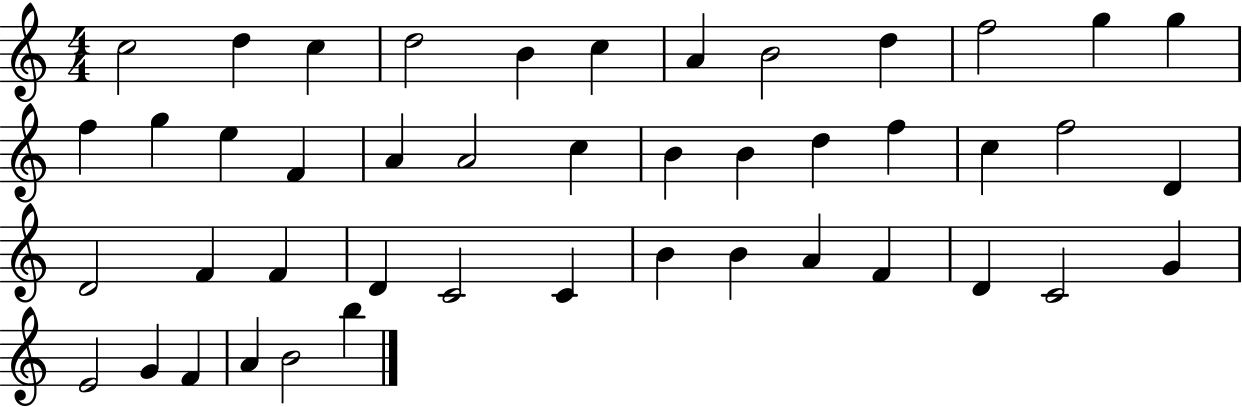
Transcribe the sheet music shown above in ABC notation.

X:1
T:
M:4/4
L:1/8
K:C
c4 d2 c2 | d4 B2 c2 | A2 B4 d2 | f4 g2 g2 |
f2 g2 e2 F2 | A2 A4 c2 | B2 B2 d2 f2 | c2 f4 D2 |
D4 F2 F2 | D2 C4 C2 | B2 B2 A2 F2 | D2 C4 G2 |
E4 G2 F2 | A2 B4 b2 |]